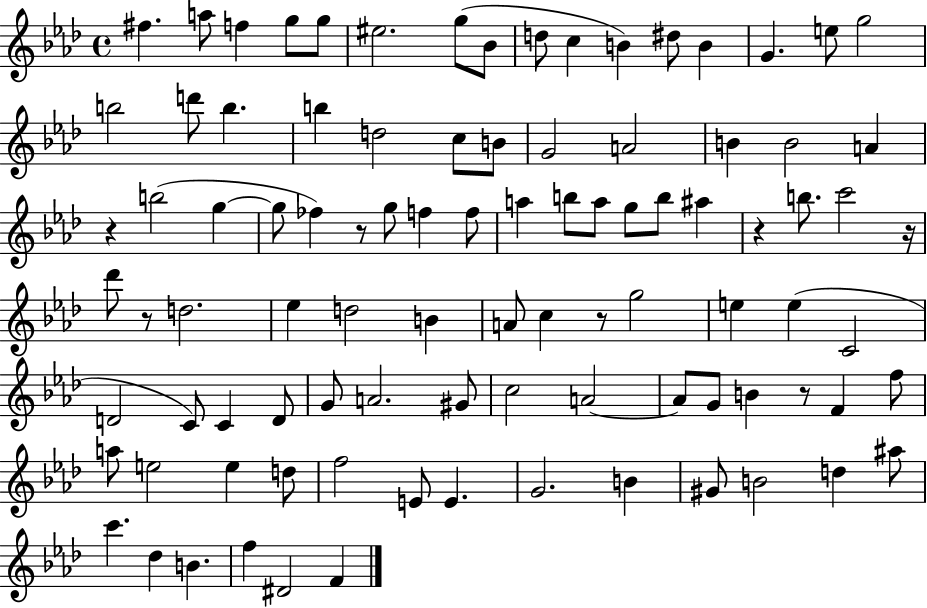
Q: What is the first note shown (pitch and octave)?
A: F#5